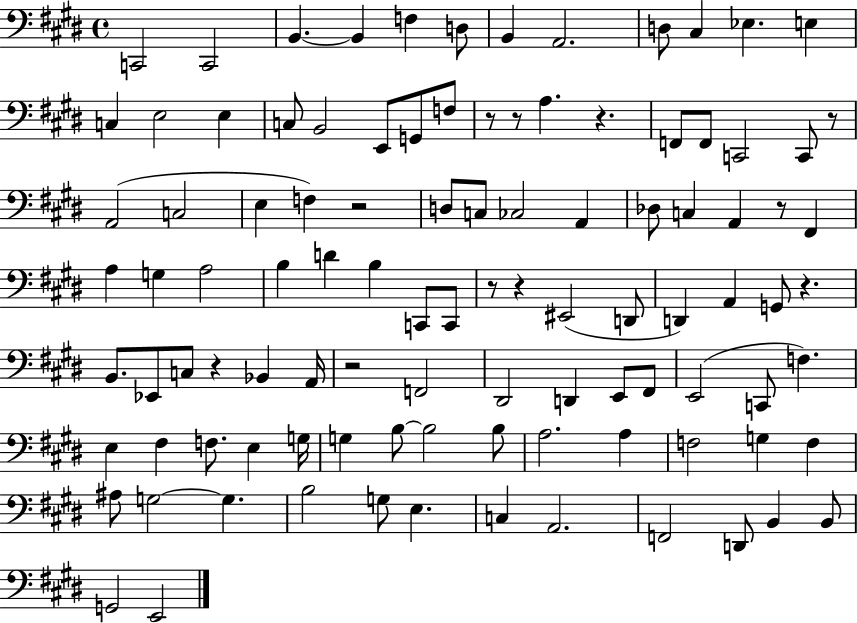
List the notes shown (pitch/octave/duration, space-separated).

C2/h C2/h B2/q. B2/q F3/q D3/e B2/q A2/h. D3/e C#3/q Eb3/q. E3/q C3/q E3/h E3/q C3/e B2/h E2/e G2/e F3/e R/e R/e A3/q. R/q. F2/e F2/e C2/h C2/e R/e A2/h C3/h E3/q F3/q R/h D3/e C3/e Cb3/h A2/q Db3/e C3/q A2/q R/e F#2/q A3/q G3/q A3/h B3/q D4/q B3/q C2/e C2/e R/e R/q E#2/h D2/e D2/q A2/q G2/e R/q. B2/e. Eb2/e C3/e R/q Bb2/q A2/s R/h F2/h D#2/h D2/q E2/e F#2/e E2/h C2/e F3/q. E3/q F#3/q F3/e. E3/q G3/s G3/q B3/e B3/h B3/e A3/h. A3/q F3/h G3/q F3/q A#3/e G3/h G3/q. B3/h G3/e E3/q. C3/q A2/h. F2/h D2/e B2/q B2/e G2/h E2/h